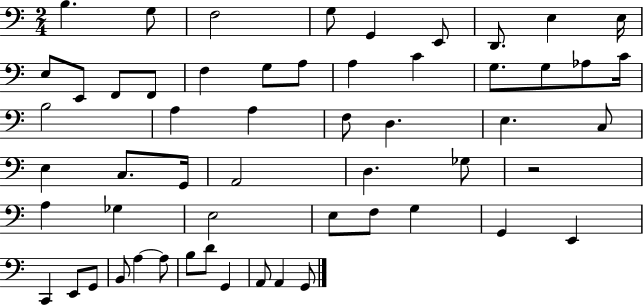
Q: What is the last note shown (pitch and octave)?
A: G2